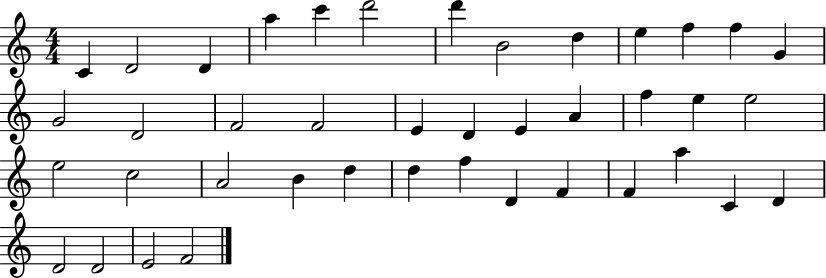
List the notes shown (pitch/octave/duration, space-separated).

C4/q D4/h D4/q A5/q C6/q D6/h D6/q B4/h D5/q E5/q F5/q F5/q G4/q G4/h D4/h F4/h F4/h E4/q D4/q E4/q A4/q F5/q E5/q E5/h E5/h C5/h A4/h B4/q D5/q D5/q F5/q D4/q F4/q F4/q A5/q C4/q D4/q D4/h D4/h E4/h F4/h